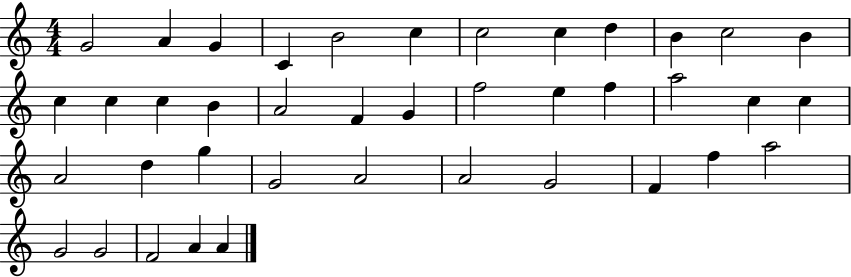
{
  \clef treble
  \numericTimeSignature
  \time 4/4
  \key c \major
  g'2 a'4 g'4 | c'4 b'2 c''4 | c''2 c''4 d''4 | b'4 c''2 b'4 | \break c''4 c''4 c''4 b'4 | a'2 f'4 g'4 | f''2 e''4 f''4 | a''2 c''4 c''4 | \break a'2 d''4 g''4 | g'2 a'2 | a'2 g'2 | f'4 f''4 a''2 | \break g'2 g'2 | f'2 a'4 a'4 | \bar "|."
}